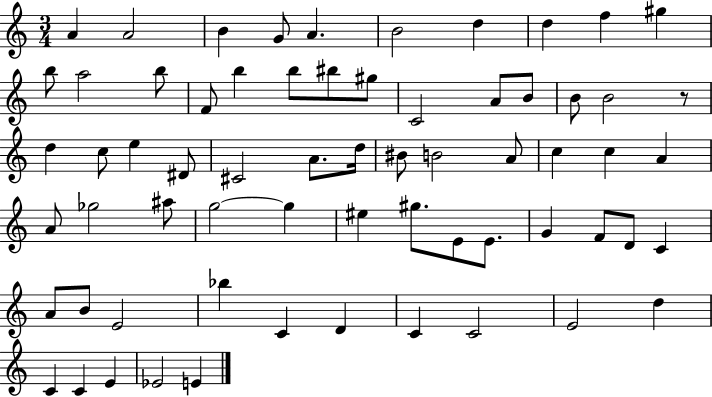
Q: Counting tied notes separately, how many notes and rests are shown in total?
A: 65